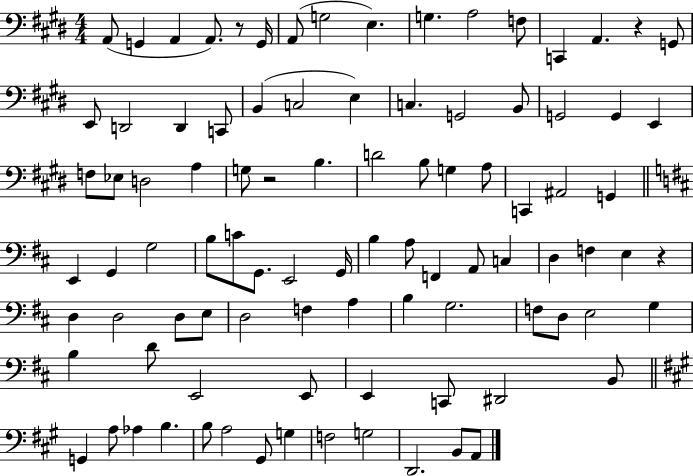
{
  \clef bass
  \numericTimeSignature
  \time 4/4
  \key e \major
  a,8( g,4 a,4 a,8.) r8 g,16 | a,8( g2 e4.) | g4. a2 f8 | c,4 a,4. r4 g,8 | \break e,8 d,2 d,4 c,8 | b,4( c2 e4) | c4. g,2 b,8 | g,2 g,4 e,4 | \break f8 ees8 d2 a4 | g8 r2 b4. | d'2 b8 g4 a8 | c,4 ais,2 g,4 | \break \bar "||" \break \key b \minor e,4 g,4 g2 | b8 c'8 g,8. e,2 g,16 | b4 a8 f,4 a,8 c4 | d4 f4 e4 r4 | \break d4 d2 d8 e8 | d2 f4 a4 | b4 g2. | f8 d8 e2 g4 | \break b4 d'8 e,2 e,8 | e,4 c,8 dis,2 b,8 | \bar "||" \break \key a \major g,4 a8 aes4 b4. | b8 a2 gis,8 g4 | f2 g2 | d,2. b,8 a,8 | \break \bar "|."
}